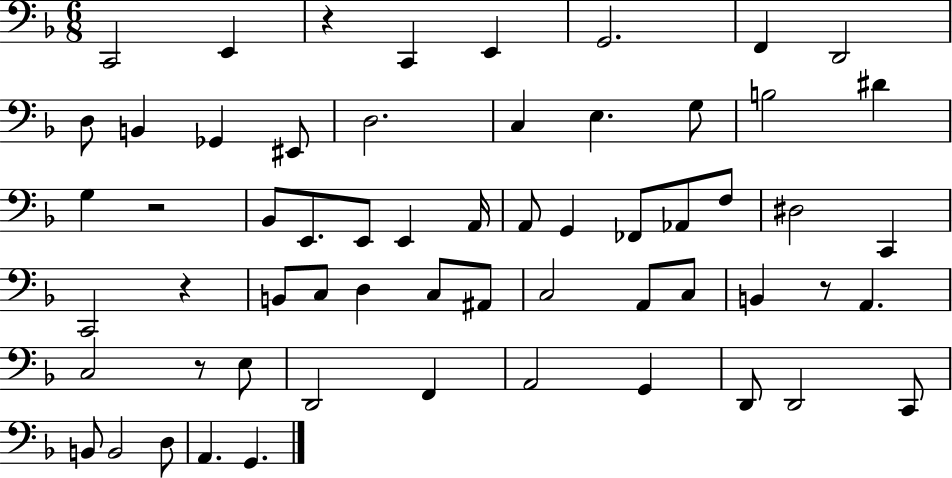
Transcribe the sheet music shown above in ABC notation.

X:1
T:
M:6/8
L:1/8
K:F clef=bass
C,,4 E,,2 | z2 C,,2 E,,2 | G,,6 | F,,2 D,,4 |
D, =B,,2 _G,,2 ^E,, | D,6 | C,2 E,3 G, | =B,4 ^D2 |
G,2 z4 | B,, E,,3/2 E,, E,,2 A,,/2 | A,, G,,2 _F,, _A,, =F, | ^D,4 C,,2 |
C,,4 z2 | =B,, C, D,2 C, ^A,, | C,4 A,, C, | =B,,2 z A,,3 |
C,4 z E, | D,,4 F,,2 | A,,4 G,,2 | D,, D,,4 C,, |
=B,, =B,,4 D, | A,,3 G,,3 |]